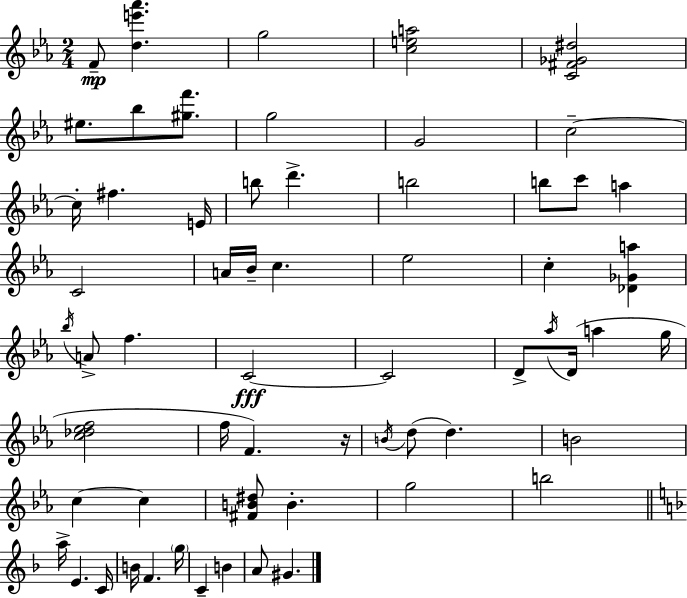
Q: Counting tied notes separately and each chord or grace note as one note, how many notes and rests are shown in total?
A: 61